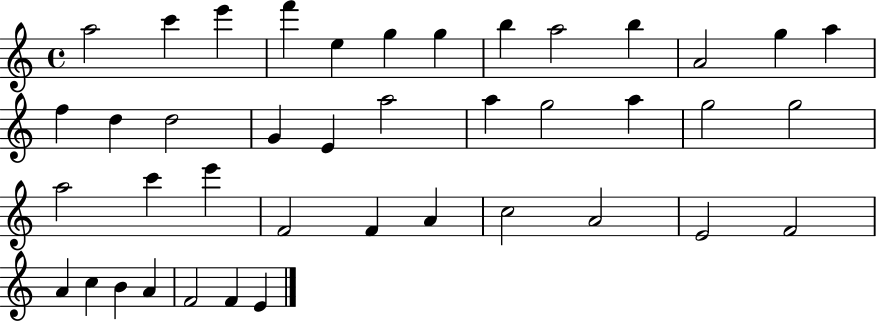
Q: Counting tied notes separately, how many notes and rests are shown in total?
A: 41